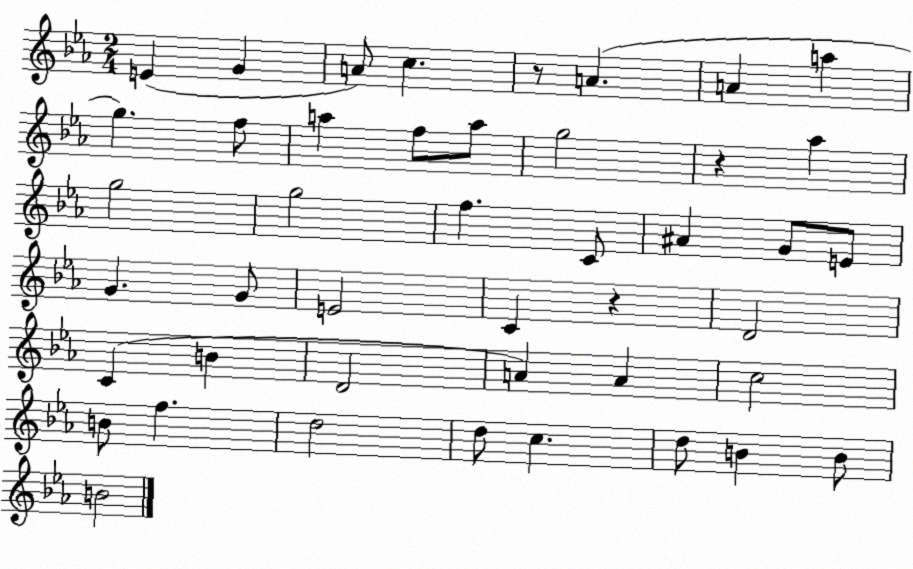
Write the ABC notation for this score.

X:1
T:
M:2/4
L:1/8
K:Eb
(=E2 G2 | =A) c3 | z (=A3 | =A2 =a2 |
g3) f | =a2 f =a | g4 | z2 a2 |
g4 | g4 | f3 C | ^A2 G =E |
G3 G | =E4 | C2 z2 | D4 |
(C2 =B2 | D4 | =A2) =A2 | c4 |
=B f3 | d4 | d c3 | d =B2 =B |
=B4 |]